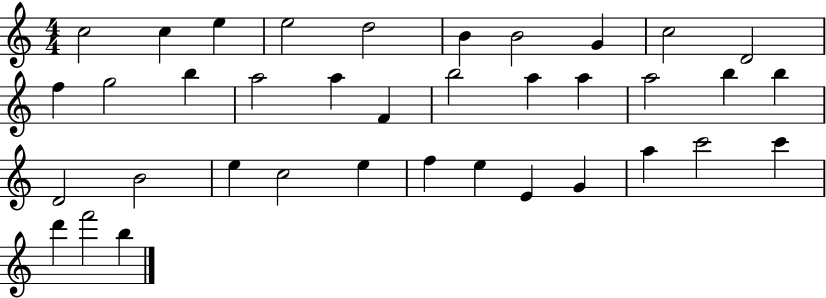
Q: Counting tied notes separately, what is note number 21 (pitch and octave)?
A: B5